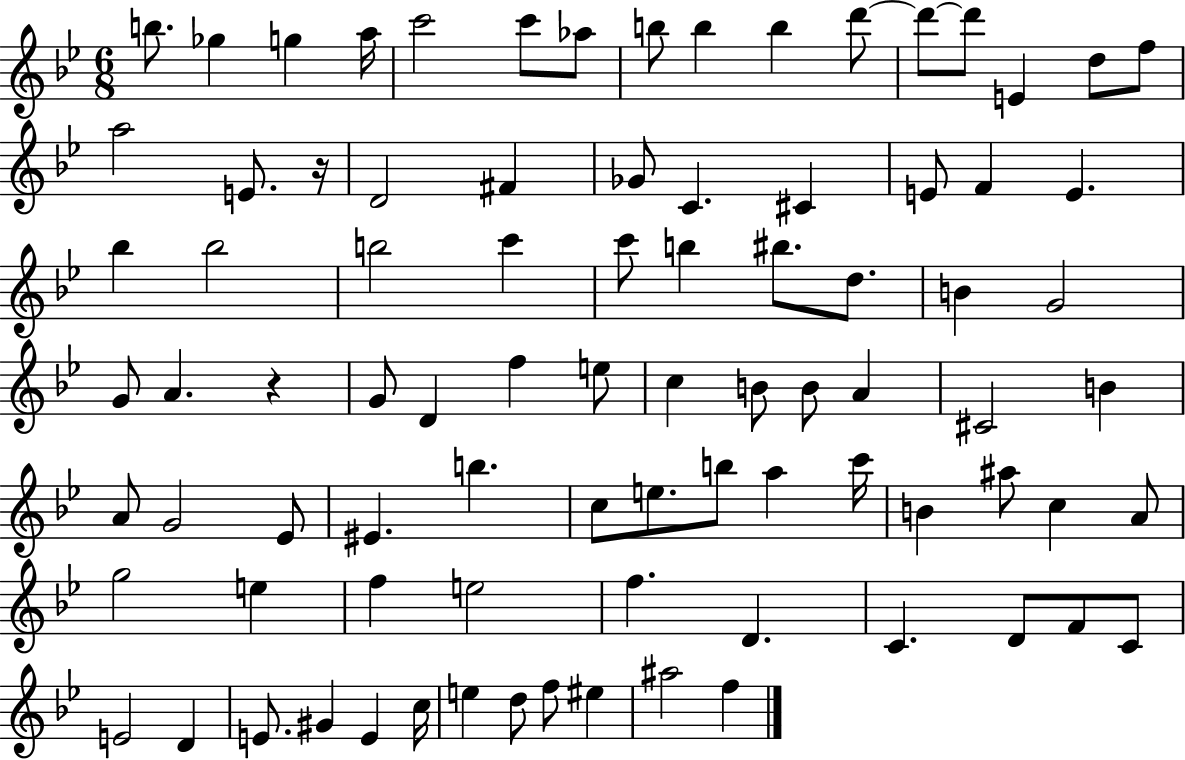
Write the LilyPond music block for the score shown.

{
  \clef treble
  \numericTimeSignature
  \time 6/8
  \key bes \major
  b''8. ges''4 g''4 a''16 | c'''2 c'''8 aes''8 | b''8 b''4 b''4 d'''8~ | d'''8~ d'''8 e'4 d''8 f''8 | \break a''2 e'8. r16 | d'2 fis'4 | ges'8 c'4. cis'4 | e'8 f'4 e'4. | \break bes''4 bes''2 | b''2 c'''4 | c'''8 b''4 bis''8. d''8. | b'4 g'2 | \break g'8 a'4. r4 | g'8 d'4 f''4 e''8 | c''4 b'8 b'8 a'4 | cis'2 b'4 | \break a'8 g'2 ees'8 | eis'4. b''4. | c''8 e''8. b''8 a''4 c'''16 | b'4 ais''8 c''4 a'8 | \break g''2 e''4 | f''4 e''2 | f''4. d'4. | c'4. d'8 f'8 c'8 | \break e'2 d'4 | e'8. gis'4 e'4 c''16 | e''4 d''8 f''8 eis''4 | ais''2 f''4 | \break \bar "|."
}